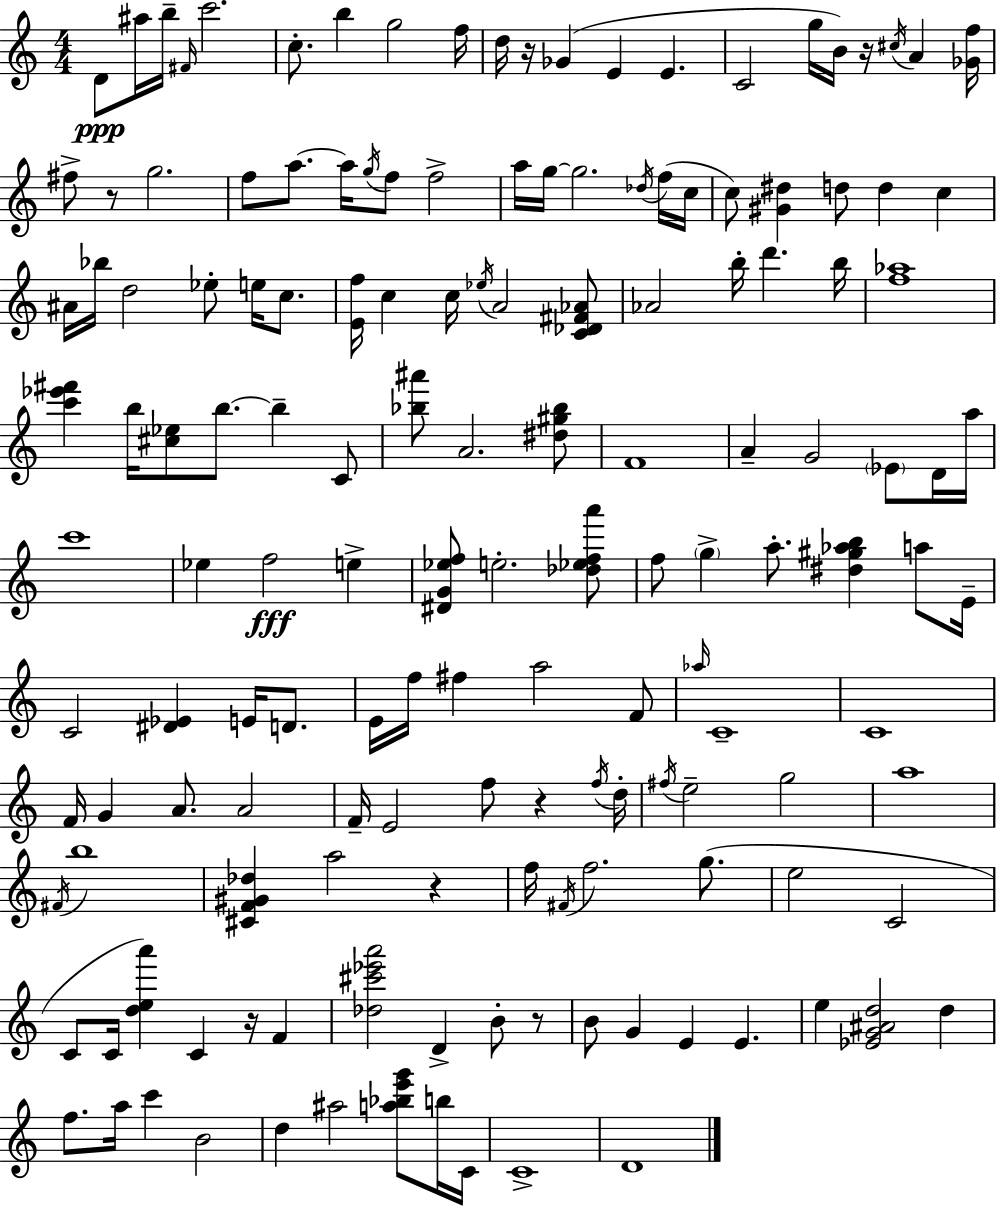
{
  \clef treble
  \numericTimeSignature
  \time 4/4
  \key a \minor
  d'8\ppp ais''16 b''16-- \grace { fis'16 } c'''2. | c''8.-. b''4 g''2 f''16 | d''16 r16 ges'4( e'4 e'4. | c'2 g''16 b'16) r16 \acciaccatura { cis''16 } a'4 <ges' f''>16 | \break fis''8-> r8 g''2. | f''8 a''8.~ a''16 \acciaccatura { g''16 } f''8 f''2-> | a''16 g''16~ g''2. \acciaccatura { des''16 } f''16( c''16 | c''8) <gis' dis''>4 d''8 d''4 c''4 | \break ais'16 bes''16 d''2 ees''8-. e''16 c''8. | <e' f''>16 c''4 c''16 \acciaccatura { ees''16 } a'2 <c' des' fis' aes'>8 | aes'2 b''16-. d'''4. b''16 | <f'' aes''>1 | \break <c''' ees''' fis'''>4 b''16 <cis'' ees''>8 b''8.~ b''4-- c'8 | <bes'' ais'''>8 a'2. <dis'' gis'' bes''>8 | f'1 | a'4-- g'2 \parenthesize ees'8 d'16 a''16 | \break c'''1 | ees''4 f''2\fff e''4-> | <dis' g' ees'' f''>8 e''2.-. <des'' ees'' f'' a'''>8 | f''8 \parenthesize g''4-> a''8.-. <dis'' gis'' aes'' b''>4 a''8 e'16-- | \break c'2 <dis' ees'>4 e'16 d'8. | e'16 f''16 fis''4 a''2 f'8 | \grace { aes''16 } c'1-- | c'1 | \break f'16 g'4 a'8. a'2 | f'16-- e'2 f''8 r4 \acciaccatura { f''16 } d''16-. | \acciaccatura { fis''16 } e''2-- g''2 | a''1 | \break \acciaccatura { fis'16 } b''1 | <cis' f' gis' des''>4 a''2 r4 | f''16 \acciaccatura { fis'16 } f''2. g''8.( | e''2 c'2 | \break c'8 c'16 <d'' e'' a'''>4) c'4 r16 f'4 | <des'' cis''' ees''' a'''>2 d'4-> b'8-. r8 | b'8 g'4 e'4 e'4. | e''4 <ees' g' ais' d''>2 d''4 | \break f''8. a''16 c'''4 b'2 | d''4 ais''2 <a'' bes'' e''' g'''>8 b''16 c'16 | c'1-> | d'1 | \break \bar "|."
}